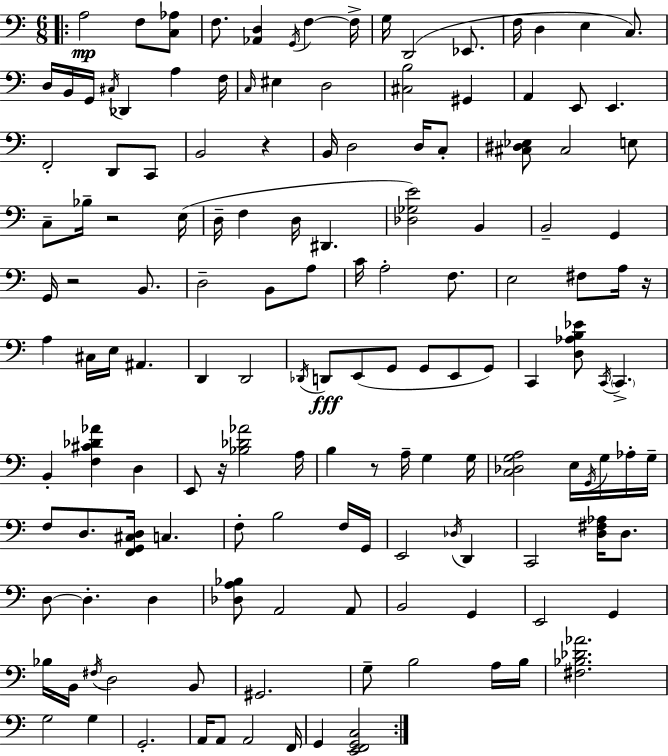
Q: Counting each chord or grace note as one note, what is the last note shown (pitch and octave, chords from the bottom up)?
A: [E2,F2,G2,C3]